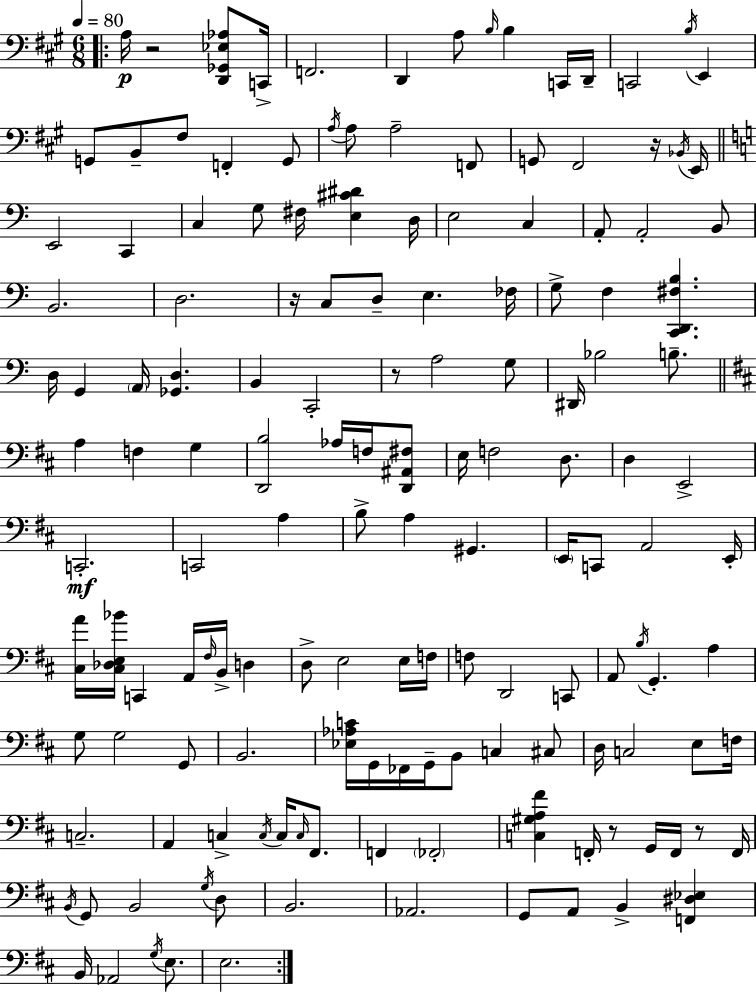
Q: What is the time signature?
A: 6/8